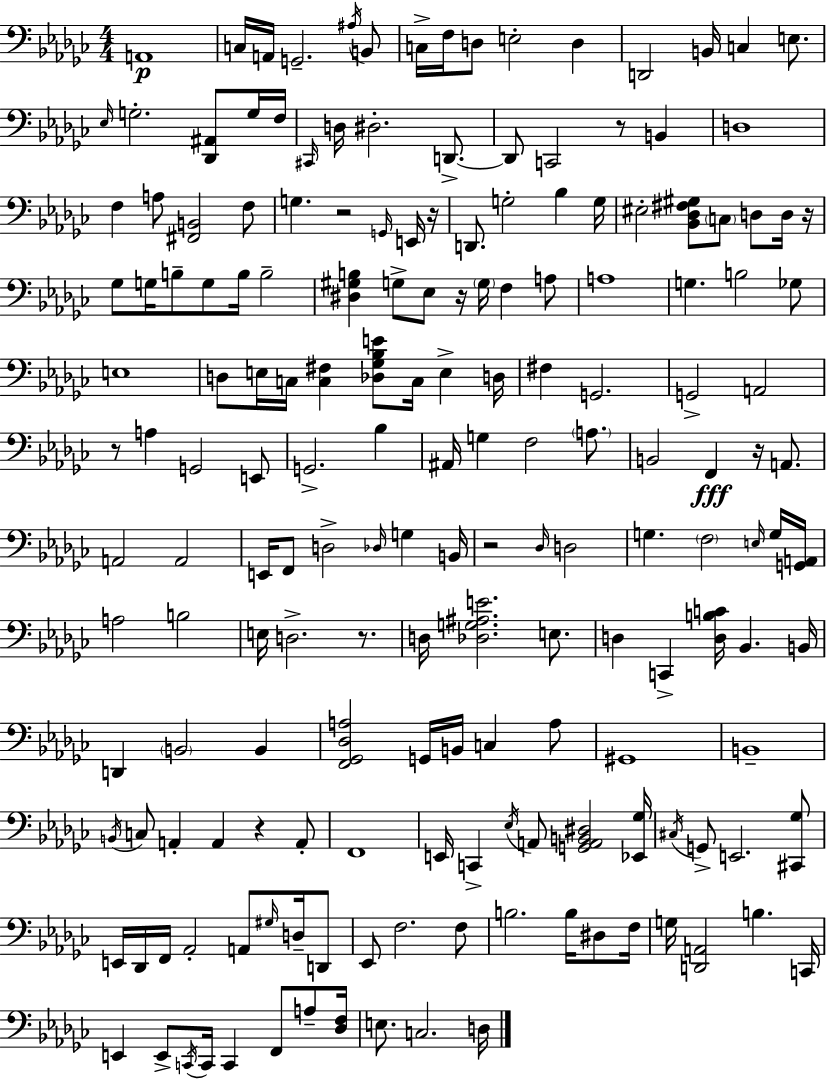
A2/w C3/s A2/s G2/h. {A#3/s} B2/e C3/s F3/s D3/e E3/h D3/q D2/h B2/s C3/q E3/e. {Eb3/s} G3/h. [Db2,A#2]/e G3/s F3/s {C#2/s} D3/s D#3/h. D2/e. D2/e C2/h R/e B2/q D3/w F3/q A3/e [F#2,B2]/h F3/e G3/q. R/h {G2/s} E2/s R/s D2/e. G3/h Bb3/q G3/s E#3/h [Bb2,Db3,F#3,G#3]/e C3/e D3/e D3/s R/s Gb3/e G3/s B3/e G3/e B3/s B3/h [D#3,G#3,B3]/q G3/e Eb3/e R/s G3/s F3/q A3/e A3/w G3/q. B3/h Gb3/e E3/w D3/e E3/s C3/s [C3,F#3]/q [Db3,Gb3,Bb3,E4]/e C3/s E3/q D3/s F#3/q G2/h. G2/h A2/h R/e A3/q G2/h E2/e G2/h. Bb3/q A#2/s G3/q F3/h A3/e. B2/h F2/q R/s A2/e. A2/h A2/h E2/s F2/e D3/h {Db3/s} G3/q B2/s R/h {Db3/s} D3/h G3/q. F3/h {E3/s} G3/s [G2,A2]/s A3/h B3/h E3/s D3/h. R/e. D3/s [Db3,G3,A#3,E4]/h. E3/e. D3/q C2/q [D3,B3,C4]/s Bb2/q. B2/s D2/q B2/h B2/q [F2,Gb2,Db3,A3]/h G2/s B2/s C3/q A3/e G#2/w B2/w {B2/s} C3/e A2/q A2/q R/q A2/e F2/w E2/s C2/q {Eb3/s} A2/e [G2,A2,B2,D#3]/h [Eb2,Gb3]/s {C#3/s} G2/e E2/h. [C#2,Gb3]/e E2/s Db2/s F2/s Ab2/h A2/e {G#3/s} D3/s D2/e Eb2/e F3/h. F3/e B3/h. B3/s D#3/e F3/s G3/s [D2,A2]/h B3/q. C2/s E2/q E2/e {C2/s} C2/s C2/q F2/e A3/e [Db3,F3]/s E3/e. C3/h. D3/s